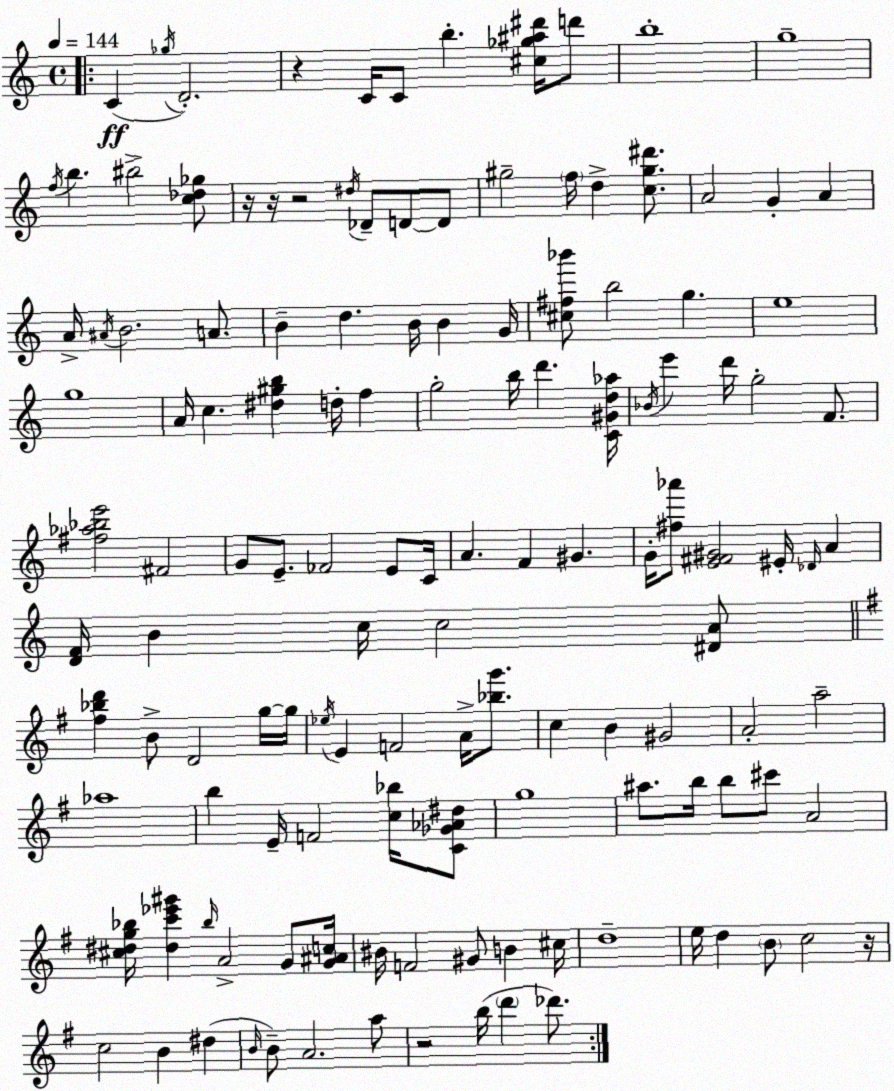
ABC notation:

X:1
T:
M:C
L:1/8
Q:1/4=144
K:C
|: (!ff!C2 {/_g/2} .D6) | z2 C/2 C .b3 [^c_g^a^d']/2 =d' | .b8 | !tenuto!g8 |
{/f/2} b3 !accent!^b4 [c_d_g] | z/2 z/2 z4 {/^d/2} !tenuto!_D =D- =D | !tenuto!^g4 f/2 !accent!d2 [c^g^d']3/2 | A4 .G2 A2 |
!accent!A/2 {/^A/2} B6 =A3/2 | !tenuto!B2 d3 B/2 B2 G/2 | [^c^f_b'] =b4 g3 | e8 |
g8 | A/2 c3 [^d^gb]2 .=d/2 f2 | .g4 b/2 d'3 [C^Gd_a]/2 | {/_B/2} e'2 d'/2 .g4 F3/2 |
[^f_a_be']4 ^F4 | G !tenuto!E3/2 _F4 E C/2 | A3 F2 ^G3 | .G/2 [^f_a'] [E^F^G]4 .^E/2 {_D/2} =A2 |
[DF]/2 B2 c/2 c4 [^DA] ||
K:Em
[f_bd']2 !accent!=B D4 g/2- g/2 | {/_e/2} =E2 =F4 !accent!A/2 [_bg']3/2 | c2 B2 ^G4 | .A4 !tenuto!a4 |
_a8 | b2 !tenuto!E/2 =F4 [c_b]/2 [C_G_A^d] | g8 | ^a3/2 b/2 b ^c' =A4 |
[^c^dg_b]/2 [^d=c'_e'^g']2 {_b/2} !accent!A4 =G [=G^A=c]/2 | ^B/2 =F4 ^G =B2 ^c/2 | !tenuto!d8 | e/2 d2 B c4 z/2 |
c4 B2 (^d2 | {B/2} !tenuto!B) A6 a | z4 (b/2 d'2 _d'3/2) :|